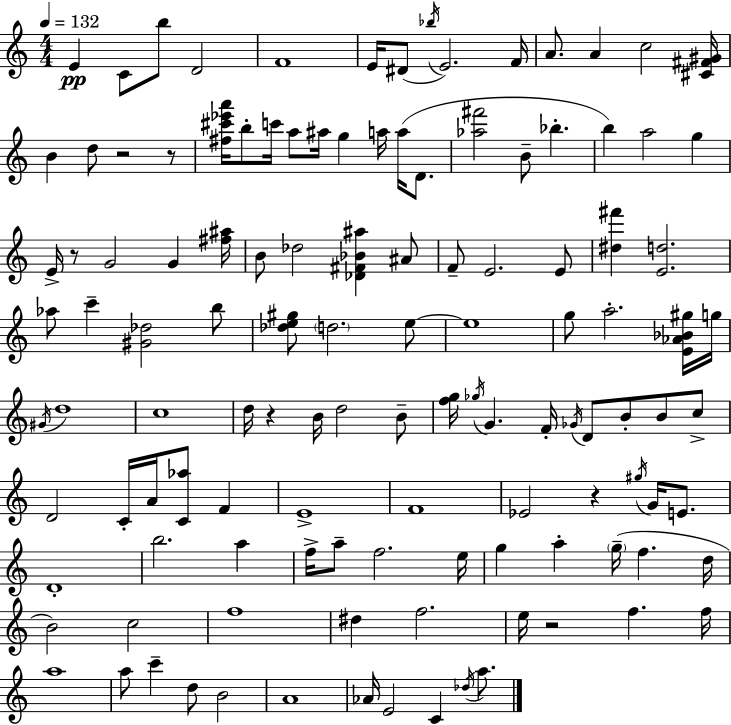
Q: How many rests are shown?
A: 6